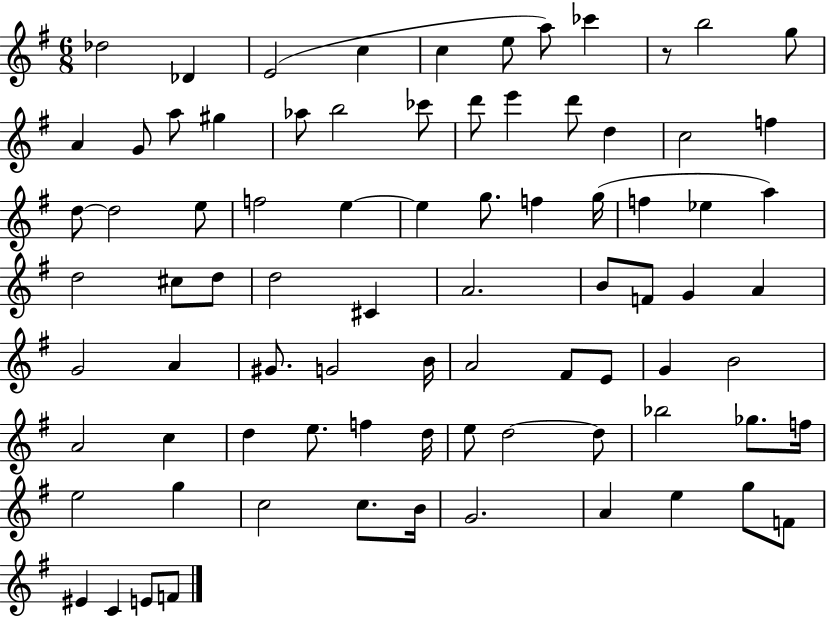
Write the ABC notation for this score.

X:1
T:
M:6/8
L:1/8
K:G
_d4 _D2 | (E4 c2 | c2 e a) _c'2 | z b4 g |
A2 G a ^g2 | _a b4 _c' | d' e'2 d' d2 | c4 =f2 |
d- d4 e | =f4 e2- | e2 g3/2 =f2 (g/2 | =f2 _e2 a2) |
d4 ^c d | d4 ^C2 | A6 | B =F G2 A2 |
G4 A2 | ^G3/2 =G4 B/2 | A4 F E | G2 B4 |
A4 c2 | d2 e3/2 =f2 d/2 | e d4- d | _b4 _g3/2 =f/2 |
e4 g2 | c4 c3/2 B/2 | G6 | A2 e2 g =F |
^E2 C2 =E =F |]